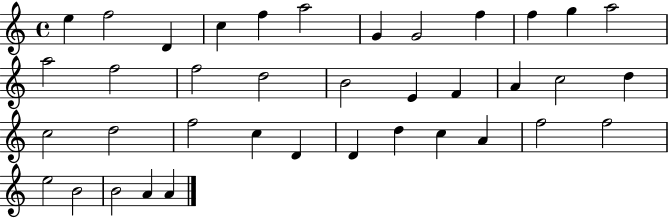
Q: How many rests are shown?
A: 0